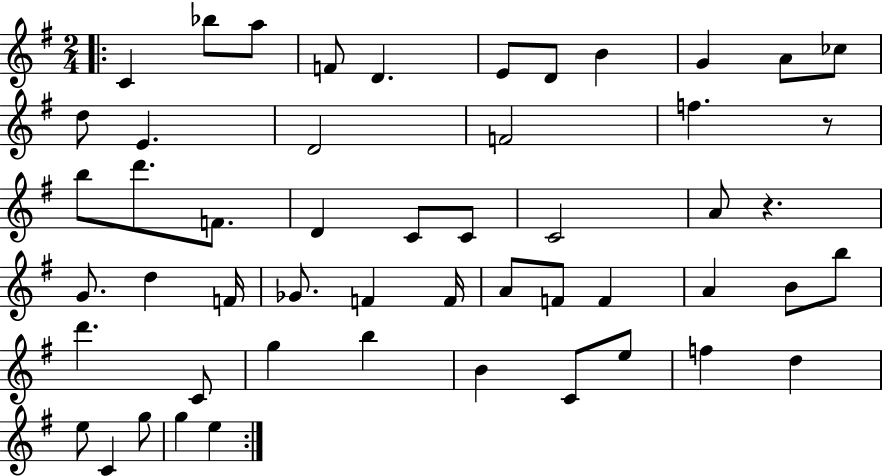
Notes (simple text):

C4/q Bb5/e A5/e F4/e D4/q. E4/e D4/e B4/q G4/q A4/e Cb5/e D5/e E4/q. D4/h F4/h F5/q. R/e B5/e D6/e. F4/e. D4/q C4/e C4/e C4/h A4/e R/q. G4/e. D5/q F4/s Gb4/e. F4/q F4/s A4/e F4/e F4/q A4/q B4/e B5/e D6/q. C4/e G5/q B5/q B4/q C4/e E5/e F5/q D5/q E5/e C4/q G5/e G5/q E5/q